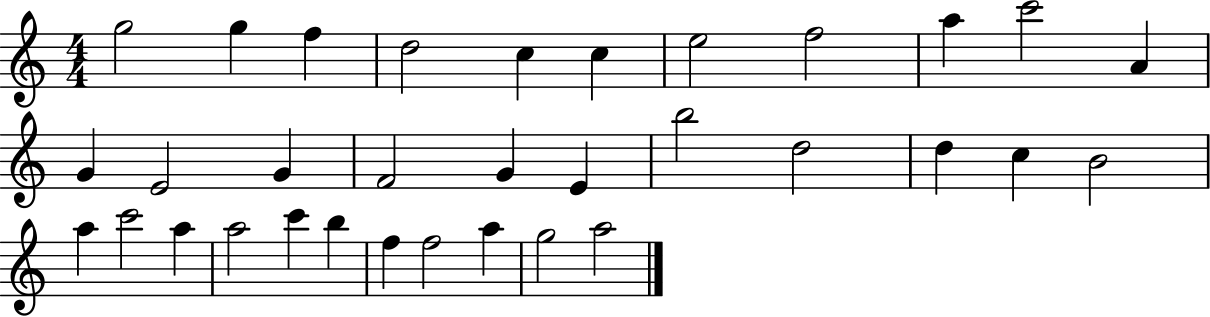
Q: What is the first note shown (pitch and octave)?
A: G5